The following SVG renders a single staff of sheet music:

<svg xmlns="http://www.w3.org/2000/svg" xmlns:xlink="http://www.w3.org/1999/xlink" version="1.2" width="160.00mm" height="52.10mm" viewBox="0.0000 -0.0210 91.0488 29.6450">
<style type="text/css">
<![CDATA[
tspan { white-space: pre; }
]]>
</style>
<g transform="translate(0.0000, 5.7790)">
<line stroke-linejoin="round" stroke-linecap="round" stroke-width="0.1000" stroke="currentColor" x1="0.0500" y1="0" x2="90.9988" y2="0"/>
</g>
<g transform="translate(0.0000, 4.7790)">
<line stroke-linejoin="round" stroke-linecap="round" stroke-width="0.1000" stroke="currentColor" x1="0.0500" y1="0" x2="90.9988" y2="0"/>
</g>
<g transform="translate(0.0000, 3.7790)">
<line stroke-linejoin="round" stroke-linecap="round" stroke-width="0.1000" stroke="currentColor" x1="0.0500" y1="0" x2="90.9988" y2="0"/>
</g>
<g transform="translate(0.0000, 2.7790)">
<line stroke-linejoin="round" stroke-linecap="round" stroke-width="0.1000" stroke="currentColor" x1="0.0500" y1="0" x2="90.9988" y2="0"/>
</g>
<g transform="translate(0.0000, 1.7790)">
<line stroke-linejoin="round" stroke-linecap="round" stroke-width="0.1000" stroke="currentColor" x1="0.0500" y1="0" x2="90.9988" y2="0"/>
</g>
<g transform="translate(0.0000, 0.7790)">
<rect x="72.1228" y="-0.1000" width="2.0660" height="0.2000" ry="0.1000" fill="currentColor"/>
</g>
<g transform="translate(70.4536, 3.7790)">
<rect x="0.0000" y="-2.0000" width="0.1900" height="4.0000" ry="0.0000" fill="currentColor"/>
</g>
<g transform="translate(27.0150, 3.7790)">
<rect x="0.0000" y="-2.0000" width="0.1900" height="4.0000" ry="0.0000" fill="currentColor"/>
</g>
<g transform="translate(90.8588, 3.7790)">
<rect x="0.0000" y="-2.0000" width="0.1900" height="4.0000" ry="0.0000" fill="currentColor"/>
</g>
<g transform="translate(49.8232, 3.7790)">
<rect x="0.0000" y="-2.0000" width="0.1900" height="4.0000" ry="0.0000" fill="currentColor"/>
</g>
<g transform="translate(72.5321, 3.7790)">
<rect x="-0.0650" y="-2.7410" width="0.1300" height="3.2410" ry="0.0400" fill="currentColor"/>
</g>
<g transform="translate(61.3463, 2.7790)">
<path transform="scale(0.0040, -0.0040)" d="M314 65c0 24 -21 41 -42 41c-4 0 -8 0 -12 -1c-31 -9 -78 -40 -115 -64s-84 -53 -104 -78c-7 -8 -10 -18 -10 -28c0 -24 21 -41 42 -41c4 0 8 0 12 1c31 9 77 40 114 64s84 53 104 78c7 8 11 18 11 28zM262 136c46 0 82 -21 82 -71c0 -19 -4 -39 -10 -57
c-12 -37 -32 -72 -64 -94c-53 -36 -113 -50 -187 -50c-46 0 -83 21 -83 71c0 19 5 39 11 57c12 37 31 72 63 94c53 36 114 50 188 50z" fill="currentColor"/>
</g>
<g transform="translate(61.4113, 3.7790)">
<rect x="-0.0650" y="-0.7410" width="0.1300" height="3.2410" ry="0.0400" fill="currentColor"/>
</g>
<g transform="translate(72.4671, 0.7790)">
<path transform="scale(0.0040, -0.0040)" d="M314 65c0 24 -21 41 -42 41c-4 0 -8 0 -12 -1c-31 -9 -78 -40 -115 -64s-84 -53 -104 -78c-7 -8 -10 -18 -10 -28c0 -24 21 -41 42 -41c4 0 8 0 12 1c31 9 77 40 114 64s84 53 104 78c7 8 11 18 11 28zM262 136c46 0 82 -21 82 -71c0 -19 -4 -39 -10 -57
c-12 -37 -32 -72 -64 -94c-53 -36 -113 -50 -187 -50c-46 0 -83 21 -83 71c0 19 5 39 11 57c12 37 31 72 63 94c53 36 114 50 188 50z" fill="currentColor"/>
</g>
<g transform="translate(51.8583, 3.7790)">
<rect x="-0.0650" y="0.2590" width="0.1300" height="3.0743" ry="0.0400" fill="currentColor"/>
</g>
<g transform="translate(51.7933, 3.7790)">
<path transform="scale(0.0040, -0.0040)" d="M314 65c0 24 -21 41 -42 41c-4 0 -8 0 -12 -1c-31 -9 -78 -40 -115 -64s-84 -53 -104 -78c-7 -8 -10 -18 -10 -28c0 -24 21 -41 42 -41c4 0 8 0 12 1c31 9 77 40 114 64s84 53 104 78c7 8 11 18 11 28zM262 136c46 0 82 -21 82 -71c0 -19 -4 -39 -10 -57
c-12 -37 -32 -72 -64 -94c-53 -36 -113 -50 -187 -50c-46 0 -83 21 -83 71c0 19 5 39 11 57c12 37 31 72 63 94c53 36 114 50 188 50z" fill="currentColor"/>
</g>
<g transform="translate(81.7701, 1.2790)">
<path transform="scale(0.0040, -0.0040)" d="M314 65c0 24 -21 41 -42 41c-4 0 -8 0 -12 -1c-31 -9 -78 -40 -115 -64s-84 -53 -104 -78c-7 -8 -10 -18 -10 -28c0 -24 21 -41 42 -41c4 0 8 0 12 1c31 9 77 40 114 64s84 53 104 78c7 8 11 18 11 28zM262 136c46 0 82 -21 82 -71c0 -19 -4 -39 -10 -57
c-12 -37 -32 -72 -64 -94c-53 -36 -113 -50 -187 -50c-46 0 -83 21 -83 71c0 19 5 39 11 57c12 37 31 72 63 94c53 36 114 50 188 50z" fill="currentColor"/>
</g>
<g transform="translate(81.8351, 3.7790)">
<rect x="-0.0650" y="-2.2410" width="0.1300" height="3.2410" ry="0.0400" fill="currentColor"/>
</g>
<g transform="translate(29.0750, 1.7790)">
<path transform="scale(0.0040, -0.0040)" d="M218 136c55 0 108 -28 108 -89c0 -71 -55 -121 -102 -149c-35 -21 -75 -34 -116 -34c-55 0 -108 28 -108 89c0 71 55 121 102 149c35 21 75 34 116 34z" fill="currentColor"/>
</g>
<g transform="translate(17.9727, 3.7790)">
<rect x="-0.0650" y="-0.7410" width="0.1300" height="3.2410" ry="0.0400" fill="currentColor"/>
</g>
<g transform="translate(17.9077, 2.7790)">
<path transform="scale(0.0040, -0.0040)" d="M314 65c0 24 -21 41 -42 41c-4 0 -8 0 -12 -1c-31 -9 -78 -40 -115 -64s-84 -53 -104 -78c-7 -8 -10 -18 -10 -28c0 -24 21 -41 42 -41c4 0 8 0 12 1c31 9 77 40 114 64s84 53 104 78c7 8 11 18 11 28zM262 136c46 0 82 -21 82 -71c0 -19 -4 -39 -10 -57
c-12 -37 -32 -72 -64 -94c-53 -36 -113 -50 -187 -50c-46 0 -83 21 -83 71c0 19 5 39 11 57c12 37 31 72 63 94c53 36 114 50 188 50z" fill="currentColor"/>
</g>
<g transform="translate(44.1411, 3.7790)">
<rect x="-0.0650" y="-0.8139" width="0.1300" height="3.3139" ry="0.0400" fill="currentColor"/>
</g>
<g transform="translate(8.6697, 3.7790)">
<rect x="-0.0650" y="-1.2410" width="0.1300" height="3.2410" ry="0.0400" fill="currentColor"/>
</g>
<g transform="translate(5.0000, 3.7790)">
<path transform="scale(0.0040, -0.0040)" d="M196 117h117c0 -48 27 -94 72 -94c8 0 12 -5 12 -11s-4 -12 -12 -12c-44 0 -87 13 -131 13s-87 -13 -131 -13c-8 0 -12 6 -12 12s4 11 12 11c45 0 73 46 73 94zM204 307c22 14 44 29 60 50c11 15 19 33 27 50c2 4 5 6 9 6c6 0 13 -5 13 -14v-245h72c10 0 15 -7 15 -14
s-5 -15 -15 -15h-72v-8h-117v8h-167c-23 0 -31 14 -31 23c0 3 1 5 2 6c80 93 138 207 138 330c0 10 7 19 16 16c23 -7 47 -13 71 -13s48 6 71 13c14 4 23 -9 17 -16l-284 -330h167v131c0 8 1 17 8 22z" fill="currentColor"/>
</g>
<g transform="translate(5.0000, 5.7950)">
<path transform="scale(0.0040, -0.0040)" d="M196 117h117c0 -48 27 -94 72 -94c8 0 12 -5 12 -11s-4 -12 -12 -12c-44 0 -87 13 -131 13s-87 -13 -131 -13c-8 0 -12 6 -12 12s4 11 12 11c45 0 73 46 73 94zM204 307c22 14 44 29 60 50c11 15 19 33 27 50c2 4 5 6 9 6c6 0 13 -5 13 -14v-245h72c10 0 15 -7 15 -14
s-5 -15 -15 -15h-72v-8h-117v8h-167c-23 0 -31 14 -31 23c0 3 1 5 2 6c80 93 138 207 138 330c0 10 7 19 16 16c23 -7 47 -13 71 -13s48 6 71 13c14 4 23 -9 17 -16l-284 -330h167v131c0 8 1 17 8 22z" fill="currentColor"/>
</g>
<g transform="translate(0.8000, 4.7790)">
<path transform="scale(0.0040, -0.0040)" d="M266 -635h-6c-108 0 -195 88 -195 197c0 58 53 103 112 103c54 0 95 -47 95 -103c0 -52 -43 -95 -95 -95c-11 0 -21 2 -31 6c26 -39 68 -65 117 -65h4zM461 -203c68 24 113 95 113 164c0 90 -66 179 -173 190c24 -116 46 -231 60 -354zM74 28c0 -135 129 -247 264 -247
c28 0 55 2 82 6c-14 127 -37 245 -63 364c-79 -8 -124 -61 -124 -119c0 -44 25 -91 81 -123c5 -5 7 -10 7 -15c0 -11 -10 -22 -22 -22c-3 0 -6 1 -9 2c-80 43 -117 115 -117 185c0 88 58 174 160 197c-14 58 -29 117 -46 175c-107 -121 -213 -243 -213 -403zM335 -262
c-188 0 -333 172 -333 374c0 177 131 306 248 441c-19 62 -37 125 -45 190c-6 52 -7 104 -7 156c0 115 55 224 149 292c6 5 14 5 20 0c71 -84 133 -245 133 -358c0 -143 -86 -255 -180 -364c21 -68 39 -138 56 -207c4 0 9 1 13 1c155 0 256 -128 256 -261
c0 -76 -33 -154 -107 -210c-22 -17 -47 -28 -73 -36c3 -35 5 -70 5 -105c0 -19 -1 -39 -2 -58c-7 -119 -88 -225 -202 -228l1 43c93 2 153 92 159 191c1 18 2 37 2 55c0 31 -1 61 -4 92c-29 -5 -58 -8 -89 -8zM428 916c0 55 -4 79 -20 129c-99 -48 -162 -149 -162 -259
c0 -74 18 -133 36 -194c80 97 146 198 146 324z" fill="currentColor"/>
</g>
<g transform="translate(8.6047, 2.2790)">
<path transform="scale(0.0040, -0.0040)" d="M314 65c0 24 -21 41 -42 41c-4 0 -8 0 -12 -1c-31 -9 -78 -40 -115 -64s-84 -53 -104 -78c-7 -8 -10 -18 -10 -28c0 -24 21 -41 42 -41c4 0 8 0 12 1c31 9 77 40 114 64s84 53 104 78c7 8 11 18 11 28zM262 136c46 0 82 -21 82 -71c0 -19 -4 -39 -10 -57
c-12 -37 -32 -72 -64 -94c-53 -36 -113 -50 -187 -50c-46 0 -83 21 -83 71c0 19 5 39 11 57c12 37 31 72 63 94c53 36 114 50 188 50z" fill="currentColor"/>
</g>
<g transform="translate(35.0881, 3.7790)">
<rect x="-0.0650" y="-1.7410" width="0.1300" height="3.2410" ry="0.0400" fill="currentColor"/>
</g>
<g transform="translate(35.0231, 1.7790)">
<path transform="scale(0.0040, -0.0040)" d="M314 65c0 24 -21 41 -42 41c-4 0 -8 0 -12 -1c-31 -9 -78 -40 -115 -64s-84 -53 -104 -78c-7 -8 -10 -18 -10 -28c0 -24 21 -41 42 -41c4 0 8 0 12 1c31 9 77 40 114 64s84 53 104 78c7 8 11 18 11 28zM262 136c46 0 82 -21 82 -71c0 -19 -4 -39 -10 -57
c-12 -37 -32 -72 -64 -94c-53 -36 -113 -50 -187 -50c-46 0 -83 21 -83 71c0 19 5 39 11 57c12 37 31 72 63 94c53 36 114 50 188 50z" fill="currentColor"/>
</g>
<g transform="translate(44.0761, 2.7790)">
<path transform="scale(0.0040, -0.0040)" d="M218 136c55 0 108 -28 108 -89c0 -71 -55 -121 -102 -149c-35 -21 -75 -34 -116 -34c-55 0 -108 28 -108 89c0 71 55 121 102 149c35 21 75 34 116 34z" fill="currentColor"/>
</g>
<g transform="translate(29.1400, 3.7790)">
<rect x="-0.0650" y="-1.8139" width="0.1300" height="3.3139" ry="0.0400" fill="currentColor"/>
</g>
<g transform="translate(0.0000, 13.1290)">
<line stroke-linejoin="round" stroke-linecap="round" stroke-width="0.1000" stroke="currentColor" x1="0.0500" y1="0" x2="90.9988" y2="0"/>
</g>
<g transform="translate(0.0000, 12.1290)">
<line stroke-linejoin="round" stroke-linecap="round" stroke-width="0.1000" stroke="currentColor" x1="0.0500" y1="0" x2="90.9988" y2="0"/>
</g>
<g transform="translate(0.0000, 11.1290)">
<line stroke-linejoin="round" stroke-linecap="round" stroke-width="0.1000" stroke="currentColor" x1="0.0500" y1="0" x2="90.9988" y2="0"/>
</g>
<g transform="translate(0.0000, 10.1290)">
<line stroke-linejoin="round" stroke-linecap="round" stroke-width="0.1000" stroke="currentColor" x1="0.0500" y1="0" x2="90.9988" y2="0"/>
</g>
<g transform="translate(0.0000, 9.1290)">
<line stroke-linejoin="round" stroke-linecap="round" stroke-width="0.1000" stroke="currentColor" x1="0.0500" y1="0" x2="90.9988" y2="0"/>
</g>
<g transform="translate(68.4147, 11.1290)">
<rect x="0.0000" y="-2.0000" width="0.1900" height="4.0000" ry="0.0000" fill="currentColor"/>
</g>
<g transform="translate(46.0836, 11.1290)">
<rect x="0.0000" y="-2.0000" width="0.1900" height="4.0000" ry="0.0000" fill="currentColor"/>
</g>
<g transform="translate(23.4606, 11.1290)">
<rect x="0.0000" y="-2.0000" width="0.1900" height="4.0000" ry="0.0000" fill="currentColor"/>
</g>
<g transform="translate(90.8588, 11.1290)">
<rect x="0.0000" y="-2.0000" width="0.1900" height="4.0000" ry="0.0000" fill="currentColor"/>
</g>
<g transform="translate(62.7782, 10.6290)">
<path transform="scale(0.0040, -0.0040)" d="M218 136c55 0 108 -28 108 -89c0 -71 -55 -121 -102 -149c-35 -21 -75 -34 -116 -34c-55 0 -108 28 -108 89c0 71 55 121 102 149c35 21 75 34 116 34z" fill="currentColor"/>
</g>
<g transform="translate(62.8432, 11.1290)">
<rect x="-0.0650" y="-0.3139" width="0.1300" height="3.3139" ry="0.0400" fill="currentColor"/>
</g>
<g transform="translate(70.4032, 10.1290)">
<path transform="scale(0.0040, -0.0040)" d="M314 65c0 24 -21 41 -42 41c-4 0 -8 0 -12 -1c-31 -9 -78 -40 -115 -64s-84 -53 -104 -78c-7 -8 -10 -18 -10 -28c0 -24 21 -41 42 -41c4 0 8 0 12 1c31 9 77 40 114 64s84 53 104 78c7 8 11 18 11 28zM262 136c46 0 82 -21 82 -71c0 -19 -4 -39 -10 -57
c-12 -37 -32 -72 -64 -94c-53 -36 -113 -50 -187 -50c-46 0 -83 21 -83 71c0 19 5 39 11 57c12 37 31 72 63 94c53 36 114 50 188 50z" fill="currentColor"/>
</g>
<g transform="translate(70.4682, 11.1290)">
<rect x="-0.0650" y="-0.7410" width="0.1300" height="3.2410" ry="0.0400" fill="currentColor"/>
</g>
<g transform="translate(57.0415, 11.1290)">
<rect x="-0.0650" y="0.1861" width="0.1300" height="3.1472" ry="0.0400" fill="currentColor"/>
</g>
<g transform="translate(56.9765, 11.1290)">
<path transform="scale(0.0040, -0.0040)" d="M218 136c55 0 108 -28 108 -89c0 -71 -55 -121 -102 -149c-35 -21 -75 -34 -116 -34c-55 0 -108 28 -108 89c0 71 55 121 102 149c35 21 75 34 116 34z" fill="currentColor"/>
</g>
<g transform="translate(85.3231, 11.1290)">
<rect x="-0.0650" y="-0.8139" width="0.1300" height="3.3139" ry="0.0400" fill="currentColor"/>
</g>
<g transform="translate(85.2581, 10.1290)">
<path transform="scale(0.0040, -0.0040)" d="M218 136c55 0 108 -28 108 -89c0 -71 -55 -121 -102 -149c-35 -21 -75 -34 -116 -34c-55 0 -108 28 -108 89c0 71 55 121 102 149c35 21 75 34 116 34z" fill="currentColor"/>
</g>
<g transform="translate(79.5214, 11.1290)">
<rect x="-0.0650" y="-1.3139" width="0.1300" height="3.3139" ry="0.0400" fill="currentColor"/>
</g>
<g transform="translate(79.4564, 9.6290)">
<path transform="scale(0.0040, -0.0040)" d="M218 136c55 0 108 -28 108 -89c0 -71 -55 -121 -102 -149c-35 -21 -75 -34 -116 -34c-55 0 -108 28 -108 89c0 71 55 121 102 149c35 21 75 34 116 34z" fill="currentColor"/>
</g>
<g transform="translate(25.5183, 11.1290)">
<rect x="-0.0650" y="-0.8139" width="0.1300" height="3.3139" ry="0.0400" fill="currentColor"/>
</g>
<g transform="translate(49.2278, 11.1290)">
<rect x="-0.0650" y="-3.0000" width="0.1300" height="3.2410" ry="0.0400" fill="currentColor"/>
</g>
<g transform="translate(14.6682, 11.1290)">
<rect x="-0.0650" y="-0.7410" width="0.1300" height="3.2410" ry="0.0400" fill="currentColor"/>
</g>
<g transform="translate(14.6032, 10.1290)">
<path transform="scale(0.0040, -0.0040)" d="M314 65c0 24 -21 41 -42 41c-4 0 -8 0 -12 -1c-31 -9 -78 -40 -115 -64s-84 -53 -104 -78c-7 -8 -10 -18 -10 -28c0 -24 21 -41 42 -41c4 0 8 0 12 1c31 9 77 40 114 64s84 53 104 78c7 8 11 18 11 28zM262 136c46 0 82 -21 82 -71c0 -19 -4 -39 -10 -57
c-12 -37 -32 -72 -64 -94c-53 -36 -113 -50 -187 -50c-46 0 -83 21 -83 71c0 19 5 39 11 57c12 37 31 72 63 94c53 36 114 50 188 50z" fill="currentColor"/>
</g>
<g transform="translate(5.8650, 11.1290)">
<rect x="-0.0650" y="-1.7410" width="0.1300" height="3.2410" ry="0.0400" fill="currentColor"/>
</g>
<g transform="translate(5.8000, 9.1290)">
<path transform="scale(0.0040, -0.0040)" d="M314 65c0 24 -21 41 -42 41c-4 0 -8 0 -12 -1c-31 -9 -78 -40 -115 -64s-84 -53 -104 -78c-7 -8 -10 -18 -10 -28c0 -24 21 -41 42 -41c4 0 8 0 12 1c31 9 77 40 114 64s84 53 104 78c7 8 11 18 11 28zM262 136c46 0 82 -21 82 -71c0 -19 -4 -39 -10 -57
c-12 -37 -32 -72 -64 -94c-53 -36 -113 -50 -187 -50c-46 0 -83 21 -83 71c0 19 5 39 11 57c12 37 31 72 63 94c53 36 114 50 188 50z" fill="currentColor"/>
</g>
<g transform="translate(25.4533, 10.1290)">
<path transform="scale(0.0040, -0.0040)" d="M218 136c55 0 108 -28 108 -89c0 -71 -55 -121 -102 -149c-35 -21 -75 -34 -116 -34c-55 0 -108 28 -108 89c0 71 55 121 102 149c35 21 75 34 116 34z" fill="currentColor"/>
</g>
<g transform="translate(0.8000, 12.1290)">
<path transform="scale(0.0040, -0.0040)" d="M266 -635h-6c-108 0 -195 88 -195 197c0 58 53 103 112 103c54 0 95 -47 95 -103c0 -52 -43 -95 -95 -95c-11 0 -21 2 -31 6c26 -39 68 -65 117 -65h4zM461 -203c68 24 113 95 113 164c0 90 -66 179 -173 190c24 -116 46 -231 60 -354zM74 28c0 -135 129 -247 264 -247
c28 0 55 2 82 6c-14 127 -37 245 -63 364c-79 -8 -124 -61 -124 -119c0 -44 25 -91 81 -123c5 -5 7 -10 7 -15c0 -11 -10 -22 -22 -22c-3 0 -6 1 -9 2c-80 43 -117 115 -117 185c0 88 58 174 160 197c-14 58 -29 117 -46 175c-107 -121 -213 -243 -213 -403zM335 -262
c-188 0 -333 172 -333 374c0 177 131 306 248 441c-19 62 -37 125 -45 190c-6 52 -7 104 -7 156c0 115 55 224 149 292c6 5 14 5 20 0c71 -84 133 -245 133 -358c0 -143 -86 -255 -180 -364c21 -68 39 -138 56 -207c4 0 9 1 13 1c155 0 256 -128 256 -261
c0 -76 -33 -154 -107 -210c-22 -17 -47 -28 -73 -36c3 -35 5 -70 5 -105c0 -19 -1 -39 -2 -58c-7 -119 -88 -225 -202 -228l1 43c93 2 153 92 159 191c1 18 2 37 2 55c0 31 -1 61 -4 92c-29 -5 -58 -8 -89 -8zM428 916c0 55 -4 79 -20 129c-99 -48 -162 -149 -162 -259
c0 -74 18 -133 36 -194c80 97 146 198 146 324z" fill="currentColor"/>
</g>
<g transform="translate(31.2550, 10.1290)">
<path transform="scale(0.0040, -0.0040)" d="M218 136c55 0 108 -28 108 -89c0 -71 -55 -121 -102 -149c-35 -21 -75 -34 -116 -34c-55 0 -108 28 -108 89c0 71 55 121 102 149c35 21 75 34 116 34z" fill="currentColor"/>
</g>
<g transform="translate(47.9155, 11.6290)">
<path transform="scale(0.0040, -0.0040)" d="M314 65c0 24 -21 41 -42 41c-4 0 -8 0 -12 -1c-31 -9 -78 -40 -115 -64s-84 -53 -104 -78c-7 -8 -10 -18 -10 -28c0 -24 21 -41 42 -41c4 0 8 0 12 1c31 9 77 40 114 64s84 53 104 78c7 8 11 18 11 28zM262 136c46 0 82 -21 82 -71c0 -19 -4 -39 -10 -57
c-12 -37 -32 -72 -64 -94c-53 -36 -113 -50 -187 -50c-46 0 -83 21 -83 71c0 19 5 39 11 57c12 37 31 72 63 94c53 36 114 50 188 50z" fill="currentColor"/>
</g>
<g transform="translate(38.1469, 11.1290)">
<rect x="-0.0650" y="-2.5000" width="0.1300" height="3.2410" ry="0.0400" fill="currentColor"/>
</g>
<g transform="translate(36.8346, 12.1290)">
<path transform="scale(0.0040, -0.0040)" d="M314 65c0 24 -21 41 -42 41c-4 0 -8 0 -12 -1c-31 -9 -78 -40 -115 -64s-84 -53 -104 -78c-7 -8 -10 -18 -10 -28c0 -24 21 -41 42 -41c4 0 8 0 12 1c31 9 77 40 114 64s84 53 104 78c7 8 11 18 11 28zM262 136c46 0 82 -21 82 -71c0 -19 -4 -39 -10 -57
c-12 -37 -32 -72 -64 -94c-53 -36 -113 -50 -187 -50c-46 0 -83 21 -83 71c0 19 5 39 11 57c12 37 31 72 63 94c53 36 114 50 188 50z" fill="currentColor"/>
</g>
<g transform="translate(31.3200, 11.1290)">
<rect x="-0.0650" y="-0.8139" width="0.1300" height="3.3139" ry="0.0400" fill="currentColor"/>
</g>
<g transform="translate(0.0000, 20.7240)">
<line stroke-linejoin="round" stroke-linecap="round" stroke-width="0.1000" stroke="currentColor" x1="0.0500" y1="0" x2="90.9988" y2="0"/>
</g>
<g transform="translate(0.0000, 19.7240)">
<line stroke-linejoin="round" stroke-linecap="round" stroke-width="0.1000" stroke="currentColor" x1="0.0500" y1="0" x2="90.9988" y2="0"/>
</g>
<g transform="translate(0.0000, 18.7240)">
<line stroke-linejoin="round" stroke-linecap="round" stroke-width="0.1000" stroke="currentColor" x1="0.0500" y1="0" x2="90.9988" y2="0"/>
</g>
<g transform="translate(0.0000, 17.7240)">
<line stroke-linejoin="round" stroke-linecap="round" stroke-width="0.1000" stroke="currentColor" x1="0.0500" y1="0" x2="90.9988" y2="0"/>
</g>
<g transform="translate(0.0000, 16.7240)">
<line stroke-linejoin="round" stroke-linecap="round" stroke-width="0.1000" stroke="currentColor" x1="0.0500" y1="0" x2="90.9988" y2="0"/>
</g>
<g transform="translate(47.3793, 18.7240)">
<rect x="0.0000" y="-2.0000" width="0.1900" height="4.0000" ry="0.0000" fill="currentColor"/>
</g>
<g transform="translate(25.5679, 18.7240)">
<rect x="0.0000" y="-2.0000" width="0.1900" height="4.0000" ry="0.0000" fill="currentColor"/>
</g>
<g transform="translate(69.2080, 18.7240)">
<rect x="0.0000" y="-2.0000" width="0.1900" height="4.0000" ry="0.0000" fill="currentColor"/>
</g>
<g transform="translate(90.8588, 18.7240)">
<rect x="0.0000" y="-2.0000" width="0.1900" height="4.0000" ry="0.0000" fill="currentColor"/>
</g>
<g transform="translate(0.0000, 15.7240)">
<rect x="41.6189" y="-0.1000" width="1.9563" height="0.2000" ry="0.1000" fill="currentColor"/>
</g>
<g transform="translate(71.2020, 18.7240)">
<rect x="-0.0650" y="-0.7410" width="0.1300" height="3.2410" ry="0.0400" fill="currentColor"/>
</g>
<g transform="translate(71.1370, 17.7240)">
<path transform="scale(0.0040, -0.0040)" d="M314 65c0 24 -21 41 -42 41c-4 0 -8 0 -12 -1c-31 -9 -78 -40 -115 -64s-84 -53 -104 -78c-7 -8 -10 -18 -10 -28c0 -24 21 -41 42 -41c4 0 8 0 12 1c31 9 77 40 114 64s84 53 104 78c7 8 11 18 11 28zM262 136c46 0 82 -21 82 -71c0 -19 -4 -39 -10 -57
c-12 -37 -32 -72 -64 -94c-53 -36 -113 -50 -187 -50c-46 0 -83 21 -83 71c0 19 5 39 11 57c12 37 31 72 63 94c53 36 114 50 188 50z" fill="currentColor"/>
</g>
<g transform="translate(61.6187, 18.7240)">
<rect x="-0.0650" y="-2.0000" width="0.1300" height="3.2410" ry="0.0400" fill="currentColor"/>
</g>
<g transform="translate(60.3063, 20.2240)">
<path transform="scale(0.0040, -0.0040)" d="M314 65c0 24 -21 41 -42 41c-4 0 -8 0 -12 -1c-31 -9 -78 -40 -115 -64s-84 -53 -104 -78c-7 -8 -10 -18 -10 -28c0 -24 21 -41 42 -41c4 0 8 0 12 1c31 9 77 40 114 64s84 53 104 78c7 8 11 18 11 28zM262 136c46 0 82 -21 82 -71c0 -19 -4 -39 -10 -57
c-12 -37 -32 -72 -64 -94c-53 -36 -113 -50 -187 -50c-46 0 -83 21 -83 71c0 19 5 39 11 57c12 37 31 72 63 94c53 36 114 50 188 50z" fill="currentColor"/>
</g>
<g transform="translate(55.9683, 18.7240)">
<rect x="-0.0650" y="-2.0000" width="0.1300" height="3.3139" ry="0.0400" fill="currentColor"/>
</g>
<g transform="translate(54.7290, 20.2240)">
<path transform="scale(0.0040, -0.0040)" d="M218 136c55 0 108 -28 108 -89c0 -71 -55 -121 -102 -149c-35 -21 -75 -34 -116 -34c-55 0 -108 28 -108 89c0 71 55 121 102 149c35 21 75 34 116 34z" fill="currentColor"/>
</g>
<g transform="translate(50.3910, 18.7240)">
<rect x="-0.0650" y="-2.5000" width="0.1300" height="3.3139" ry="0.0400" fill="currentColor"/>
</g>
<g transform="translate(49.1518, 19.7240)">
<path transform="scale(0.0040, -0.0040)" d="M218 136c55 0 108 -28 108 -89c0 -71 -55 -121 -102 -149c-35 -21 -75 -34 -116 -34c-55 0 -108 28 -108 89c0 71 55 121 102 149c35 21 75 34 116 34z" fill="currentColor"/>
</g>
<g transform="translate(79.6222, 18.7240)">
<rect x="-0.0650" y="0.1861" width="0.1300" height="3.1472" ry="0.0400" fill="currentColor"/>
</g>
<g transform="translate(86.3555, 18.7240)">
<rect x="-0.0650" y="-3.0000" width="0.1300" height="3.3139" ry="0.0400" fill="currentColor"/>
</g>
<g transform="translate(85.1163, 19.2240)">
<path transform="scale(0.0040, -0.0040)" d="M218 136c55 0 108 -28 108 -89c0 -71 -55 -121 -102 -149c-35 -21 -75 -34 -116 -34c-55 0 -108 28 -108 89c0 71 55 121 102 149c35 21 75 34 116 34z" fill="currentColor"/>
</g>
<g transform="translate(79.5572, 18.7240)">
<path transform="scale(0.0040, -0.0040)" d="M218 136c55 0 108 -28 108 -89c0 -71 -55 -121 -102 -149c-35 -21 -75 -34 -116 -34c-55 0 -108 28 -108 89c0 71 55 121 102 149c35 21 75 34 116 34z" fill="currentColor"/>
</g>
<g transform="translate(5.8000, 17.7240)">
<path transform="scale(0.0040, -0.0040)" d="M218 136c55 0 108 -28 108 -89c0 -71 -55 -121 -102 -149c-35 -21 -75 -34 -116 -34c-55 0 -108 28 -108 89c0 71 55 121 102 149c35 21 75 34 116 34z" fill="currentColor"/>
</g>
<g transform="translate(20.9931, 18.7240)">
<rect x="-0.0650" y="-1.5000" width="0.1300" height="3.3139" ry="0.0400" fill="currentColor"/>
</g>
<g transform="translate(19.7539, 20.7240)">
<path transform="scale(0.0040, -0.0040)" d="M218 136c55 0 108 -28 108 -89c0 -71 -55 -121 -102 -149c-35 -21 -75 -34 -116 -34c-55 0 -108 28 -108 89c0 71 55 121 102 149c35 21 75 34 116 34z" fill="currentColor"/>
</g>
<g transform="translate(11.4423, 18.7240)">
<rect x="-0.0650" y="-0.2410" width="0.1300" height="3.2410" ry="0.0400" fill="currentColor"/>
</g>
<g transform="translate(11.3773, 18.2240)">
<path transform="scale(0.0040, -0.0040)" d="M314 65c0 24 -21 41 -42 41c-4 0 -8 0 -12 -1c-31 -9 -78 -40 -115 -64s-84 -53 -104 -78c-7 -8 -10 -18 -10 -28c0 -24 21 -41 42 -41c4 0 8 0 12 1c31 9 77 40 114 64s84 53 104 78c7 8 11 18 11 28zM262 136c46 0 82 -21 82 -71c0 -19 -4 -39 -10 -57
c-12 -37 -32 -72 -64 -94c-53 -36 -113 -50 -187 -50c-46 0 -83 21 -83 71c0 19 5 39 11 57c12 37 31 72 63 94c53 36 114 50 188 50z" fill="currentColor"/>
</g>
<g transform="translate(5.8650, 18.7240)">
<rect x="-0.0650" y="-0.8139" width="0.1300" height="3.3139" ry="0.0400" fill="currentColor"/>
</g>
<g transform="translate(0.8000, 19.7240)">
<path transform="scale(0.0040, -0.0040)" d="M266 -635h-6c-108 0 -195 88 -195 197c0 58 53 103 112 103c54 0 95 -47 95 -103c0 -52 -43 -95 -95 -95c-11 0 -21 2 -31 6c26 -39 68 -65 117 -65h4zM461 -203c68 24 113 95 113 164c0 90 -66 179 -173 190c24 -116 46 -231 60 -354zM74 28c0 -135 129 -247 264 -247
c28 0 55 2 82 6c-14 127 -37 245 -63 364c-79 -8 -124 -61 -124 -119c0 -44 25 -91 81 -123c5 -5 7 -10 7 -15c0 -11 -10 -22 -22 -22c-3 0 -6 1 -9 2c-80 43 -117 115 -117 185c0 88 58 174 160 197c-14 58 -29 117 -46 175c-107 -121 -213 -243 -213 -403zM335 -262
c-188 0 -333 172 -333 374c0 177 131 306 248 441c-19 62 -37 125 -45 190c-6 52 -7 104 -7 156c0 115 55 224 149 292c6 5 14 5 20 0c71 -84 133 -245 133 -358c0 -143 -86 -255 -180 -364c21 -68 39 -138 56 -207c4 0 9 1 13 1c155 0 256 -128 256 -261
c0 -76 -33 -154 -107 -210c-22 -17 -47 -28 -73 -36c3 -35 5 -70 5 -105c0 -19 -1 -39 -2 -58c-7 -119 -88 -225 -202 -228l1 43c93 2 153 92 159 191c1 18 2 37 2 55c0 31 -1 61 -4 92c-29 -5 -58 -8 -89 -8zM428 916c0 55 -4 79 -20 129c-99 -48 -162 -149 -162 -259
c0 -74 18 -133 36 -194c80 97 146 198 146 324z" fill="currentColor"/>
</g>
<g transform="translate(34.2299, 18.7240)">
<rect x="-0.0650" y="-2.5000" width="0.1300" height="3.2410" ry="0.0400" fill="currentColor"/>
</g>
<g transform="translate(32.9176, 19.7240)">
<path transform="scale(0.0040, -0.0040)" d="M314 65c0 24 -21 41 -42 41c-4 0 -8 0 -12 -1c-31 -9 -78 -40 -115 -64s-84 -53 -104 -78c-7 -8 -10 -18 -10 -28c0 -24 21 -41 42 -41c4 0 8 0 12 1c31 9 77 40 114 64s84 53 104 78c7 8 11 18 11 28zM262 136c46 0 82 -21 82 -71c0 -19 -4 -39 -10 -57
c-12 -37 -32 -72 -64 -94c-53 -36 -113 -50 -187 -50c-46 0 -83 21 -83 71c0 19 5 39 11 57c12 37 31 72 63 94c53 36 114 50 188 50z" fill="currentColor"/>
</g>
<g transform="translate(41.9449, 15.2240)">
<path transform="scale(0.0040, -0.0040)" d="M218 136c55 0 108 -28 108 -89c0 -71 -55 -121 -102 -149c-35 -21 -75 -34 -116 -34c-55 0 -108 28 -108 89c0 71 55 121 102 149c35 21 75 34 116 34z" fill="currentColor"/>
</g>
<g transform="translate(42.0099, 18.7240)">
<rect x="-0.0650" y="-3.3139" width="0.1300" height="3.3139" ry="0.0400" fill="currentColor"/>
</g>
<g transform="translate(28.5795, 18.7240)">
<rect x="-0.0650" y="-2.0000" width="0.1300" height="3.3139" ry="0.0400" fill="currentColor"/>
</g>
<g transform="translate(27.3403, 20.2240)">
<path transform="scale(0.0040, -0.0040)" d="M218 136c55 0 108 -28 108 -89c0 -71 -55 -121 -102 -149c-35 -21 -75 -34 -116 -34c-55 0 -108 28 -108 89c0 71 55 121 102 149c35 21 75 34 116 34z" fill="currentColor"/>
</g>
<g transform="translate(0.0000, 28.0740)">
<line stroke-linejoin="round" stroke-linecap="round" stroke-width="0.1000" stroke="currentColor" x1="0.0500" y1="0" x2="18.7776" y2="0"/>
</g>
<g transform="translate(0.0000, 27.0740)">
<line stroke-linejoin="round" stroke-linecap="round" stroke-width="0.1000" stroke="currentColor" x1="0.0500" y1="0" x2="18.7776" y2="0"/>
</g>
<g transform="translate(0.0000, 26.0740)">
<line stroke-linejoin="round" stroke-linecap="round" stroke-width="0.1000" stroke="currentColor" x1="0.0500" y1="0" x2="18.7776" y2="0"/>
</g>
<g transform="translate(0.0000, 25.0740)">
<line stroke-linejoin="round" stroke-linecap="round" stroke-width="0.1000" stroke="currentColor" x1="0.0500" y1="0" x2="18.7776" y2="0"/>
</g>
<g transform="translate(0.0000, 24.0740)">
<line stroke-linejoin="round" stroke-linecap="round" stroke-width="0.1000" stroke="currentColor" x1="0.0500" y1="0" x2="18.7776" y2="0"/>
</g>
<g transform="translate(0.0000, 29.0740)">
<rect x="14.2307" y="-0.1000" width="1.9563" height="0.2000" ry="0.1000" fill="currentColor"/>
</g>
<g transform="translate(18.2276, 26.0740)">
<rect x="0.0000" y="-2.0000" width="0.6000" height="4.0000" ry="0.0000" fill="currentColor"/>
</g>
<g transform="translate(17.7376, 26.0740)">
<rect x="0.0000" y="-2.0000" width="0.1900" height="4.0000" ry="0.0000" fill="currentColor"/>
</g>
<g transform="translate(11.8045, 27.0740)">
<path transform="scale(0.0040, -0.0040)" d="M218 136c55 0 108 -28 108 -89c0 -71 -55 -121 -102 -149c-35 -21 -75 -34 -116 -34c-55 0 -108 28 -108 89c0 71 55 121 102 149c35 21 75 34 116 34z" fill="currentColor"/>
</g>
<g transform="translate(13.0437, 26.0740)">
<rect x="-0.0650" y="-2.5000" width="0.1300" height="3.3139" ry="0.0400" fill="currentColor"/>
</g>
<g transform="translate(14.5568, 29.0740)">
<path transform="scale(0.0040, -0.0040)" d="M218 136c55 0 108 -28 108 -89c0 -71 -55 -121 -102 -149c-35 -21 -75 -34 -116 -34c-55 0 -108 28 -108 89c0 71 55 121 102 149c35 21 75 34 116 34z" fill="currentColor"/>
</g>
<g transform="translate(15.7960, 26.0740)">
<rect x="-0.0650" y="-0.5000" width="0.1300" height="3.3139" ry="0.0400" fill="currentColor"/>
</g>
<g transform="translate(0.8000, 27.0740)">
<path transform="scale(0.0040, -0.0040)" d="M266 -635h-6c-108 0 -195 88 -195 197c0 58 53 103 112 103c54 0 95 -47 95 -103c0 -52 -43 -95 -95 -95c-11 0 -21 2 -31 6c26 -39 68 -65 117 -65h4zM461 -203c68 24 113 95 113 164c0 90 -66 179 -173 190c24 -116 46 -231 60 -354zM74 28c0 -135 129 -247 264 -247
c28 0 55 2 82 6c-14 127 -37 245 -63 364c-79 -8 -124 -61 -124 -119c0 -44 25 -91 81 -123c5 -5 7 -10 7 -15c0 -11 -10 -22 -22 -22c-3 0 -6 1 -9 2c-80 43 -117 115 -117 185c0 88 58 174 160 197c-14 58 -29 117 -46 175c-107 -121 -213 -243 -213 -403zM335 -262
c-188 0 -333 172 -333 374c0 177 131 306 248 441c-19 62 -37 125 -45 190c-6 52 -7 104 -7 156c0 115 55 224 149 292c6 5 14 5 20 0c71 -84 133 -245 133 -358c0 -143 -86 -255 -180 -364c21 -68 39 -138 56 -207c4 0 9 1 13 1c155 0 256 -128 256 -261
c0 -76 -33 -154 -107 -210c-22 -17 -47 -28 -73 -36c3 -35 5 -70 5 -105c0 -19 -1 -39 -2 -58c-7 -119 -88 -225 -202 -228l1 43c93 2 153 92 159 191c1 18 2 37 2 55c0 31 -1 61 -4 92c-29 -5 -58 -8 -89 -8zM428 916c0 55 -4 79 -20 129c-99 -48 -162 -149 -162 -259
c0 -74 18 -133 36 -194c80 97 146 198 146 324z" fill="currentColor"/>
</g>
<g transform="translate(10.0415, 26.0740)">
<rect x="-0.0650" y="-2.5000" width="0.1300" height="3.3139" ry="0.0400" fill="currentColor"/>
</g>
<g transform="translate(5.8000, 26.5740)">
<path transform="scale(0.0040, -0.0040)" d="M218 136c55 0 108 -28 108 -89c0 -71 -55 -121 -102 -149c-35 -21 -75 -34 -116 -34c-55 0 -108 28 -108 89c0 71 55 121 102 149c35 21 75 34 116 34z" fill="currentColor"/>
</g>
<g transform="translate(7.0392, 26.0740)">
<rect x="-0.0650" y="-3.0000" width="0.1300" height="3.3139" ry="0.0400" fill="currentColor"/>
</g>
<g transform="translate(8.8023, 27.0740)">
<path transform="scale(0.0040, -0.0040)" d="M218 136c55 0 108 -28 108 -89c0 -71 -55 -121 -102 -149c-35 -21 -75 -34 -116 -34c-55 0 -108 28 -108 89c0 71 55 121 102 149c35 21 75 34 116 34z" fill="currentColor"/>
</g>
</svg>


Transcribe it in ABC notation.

X:1
T:
M:4/4
L:1/8
K:C
e4 d4 | f2 f4 d2 | B4 d4 | a4 g4 |
f4 d4 | d2 d2 G4 | A4 B2 c2 | d4 e2 d2 |
d2 c4 E2 | F2 G4 b2 | G2 F2 F4 | d4 B2 A2 |
A2 G2 G2 C2 |]